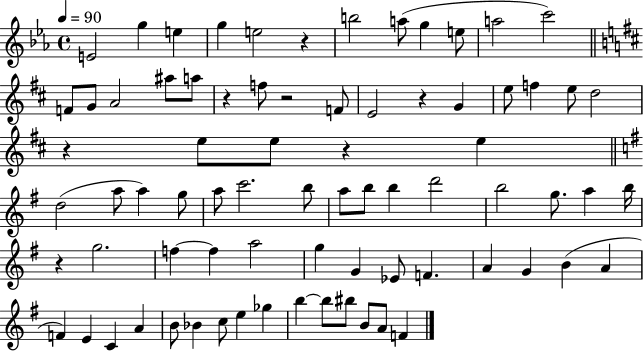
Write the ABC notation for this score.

X:1
T:
M:C
L:1/8
Q:1/4=90
K:Eb
=E4 g2 =e2 | g2 =e4 z2 | =b4 (=a g2 =e | =a4 c'4) ||
K:D
=F G A4 ^a =a | z2 =f z4 =F | E4 z2 G2 | e =f2 e d4 |
z2 e e z2 e2 ||
K:Em
(d4 a a2) g | a c'6 b | a b b2 d'4 | b4 g3/2 a2 b/2 |
z2 g6 | =f2- =f2 a4 | g2 G2 _E =F3 | A2 G2 (B2 A2 |
=F2) E2 C2 A2 | B _B2 c e2 _g2 | b2- b ^b =B A =F2 |]